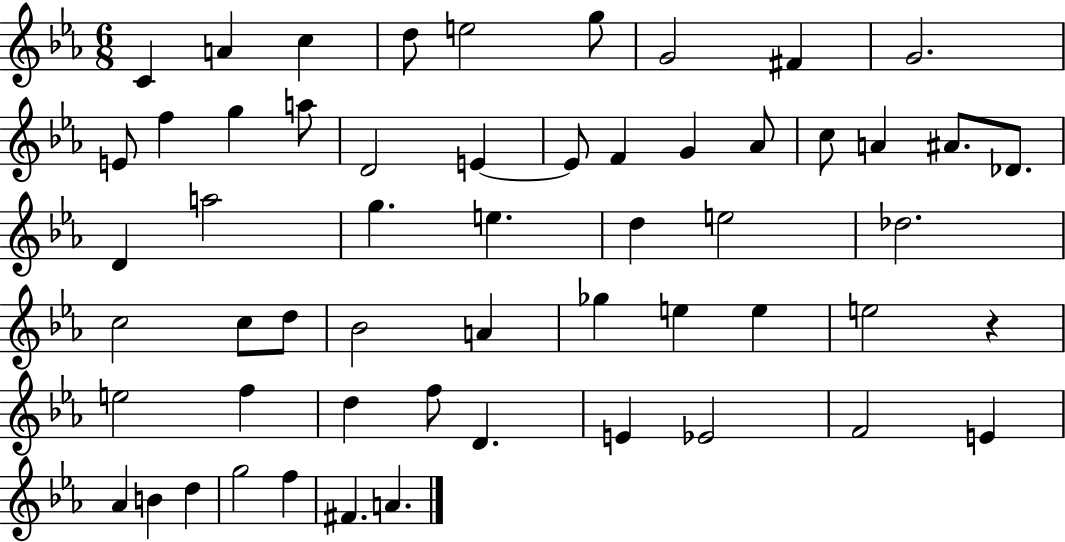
{
  \clef treble
  \numericTimeSignature
  \time 6/8
  \key ees \major
  c'4 a'4 c''4 | d''8 e''2 g''8 | g'2 fis'4 | g'2. | \break e'8 f''4 g''4 a''8 | d'2 e'4~ | e'8 f'4 g'4 aes'8 | c''8 a'4 ais'8. des'8. | \break d'4 a''2 | g''4. e''4. | d''4 e''2 | des''2. | \break c''2 c''8 d''8 | bes'2 a'4 | ges''4 e''4 e''4 | e''2 r4 | \break e''2 f''4 | d''4 f''8 d'4. | e'4 ees'2 | f'2 e'4 | \break aes'4 b'4 d''4 | g''2 f''4 | fis'4. a'4. | \bar "|."
}